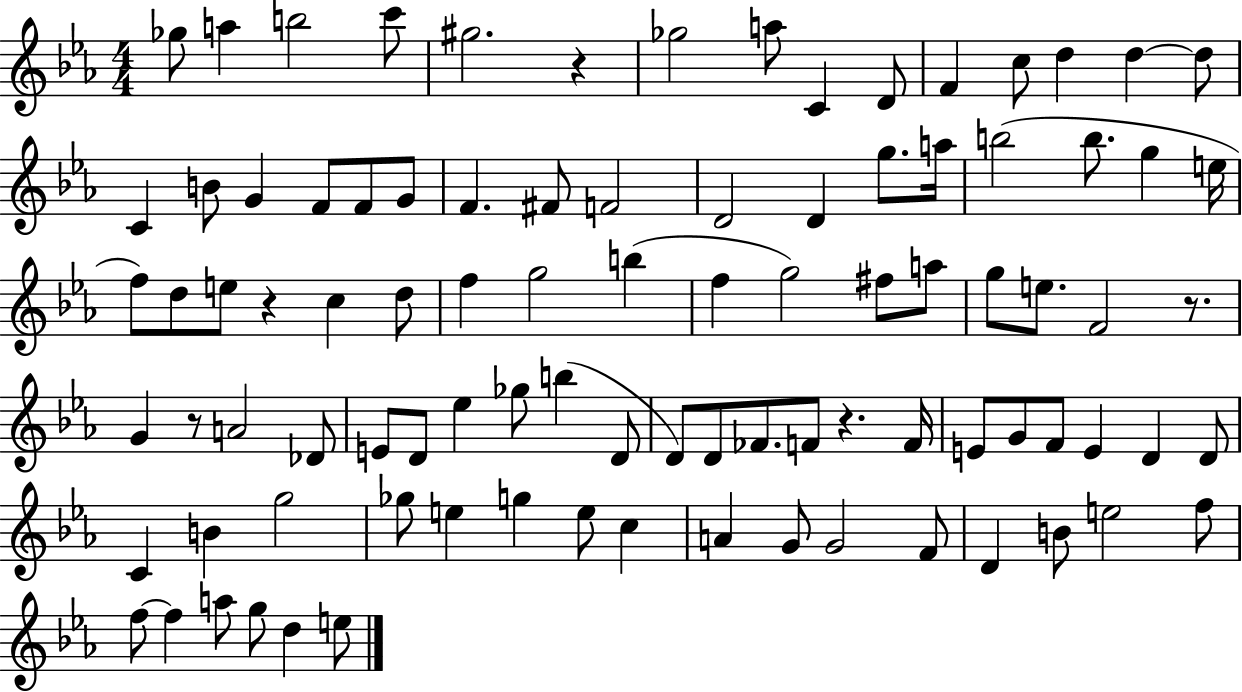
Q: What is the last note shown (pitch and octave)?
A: E5